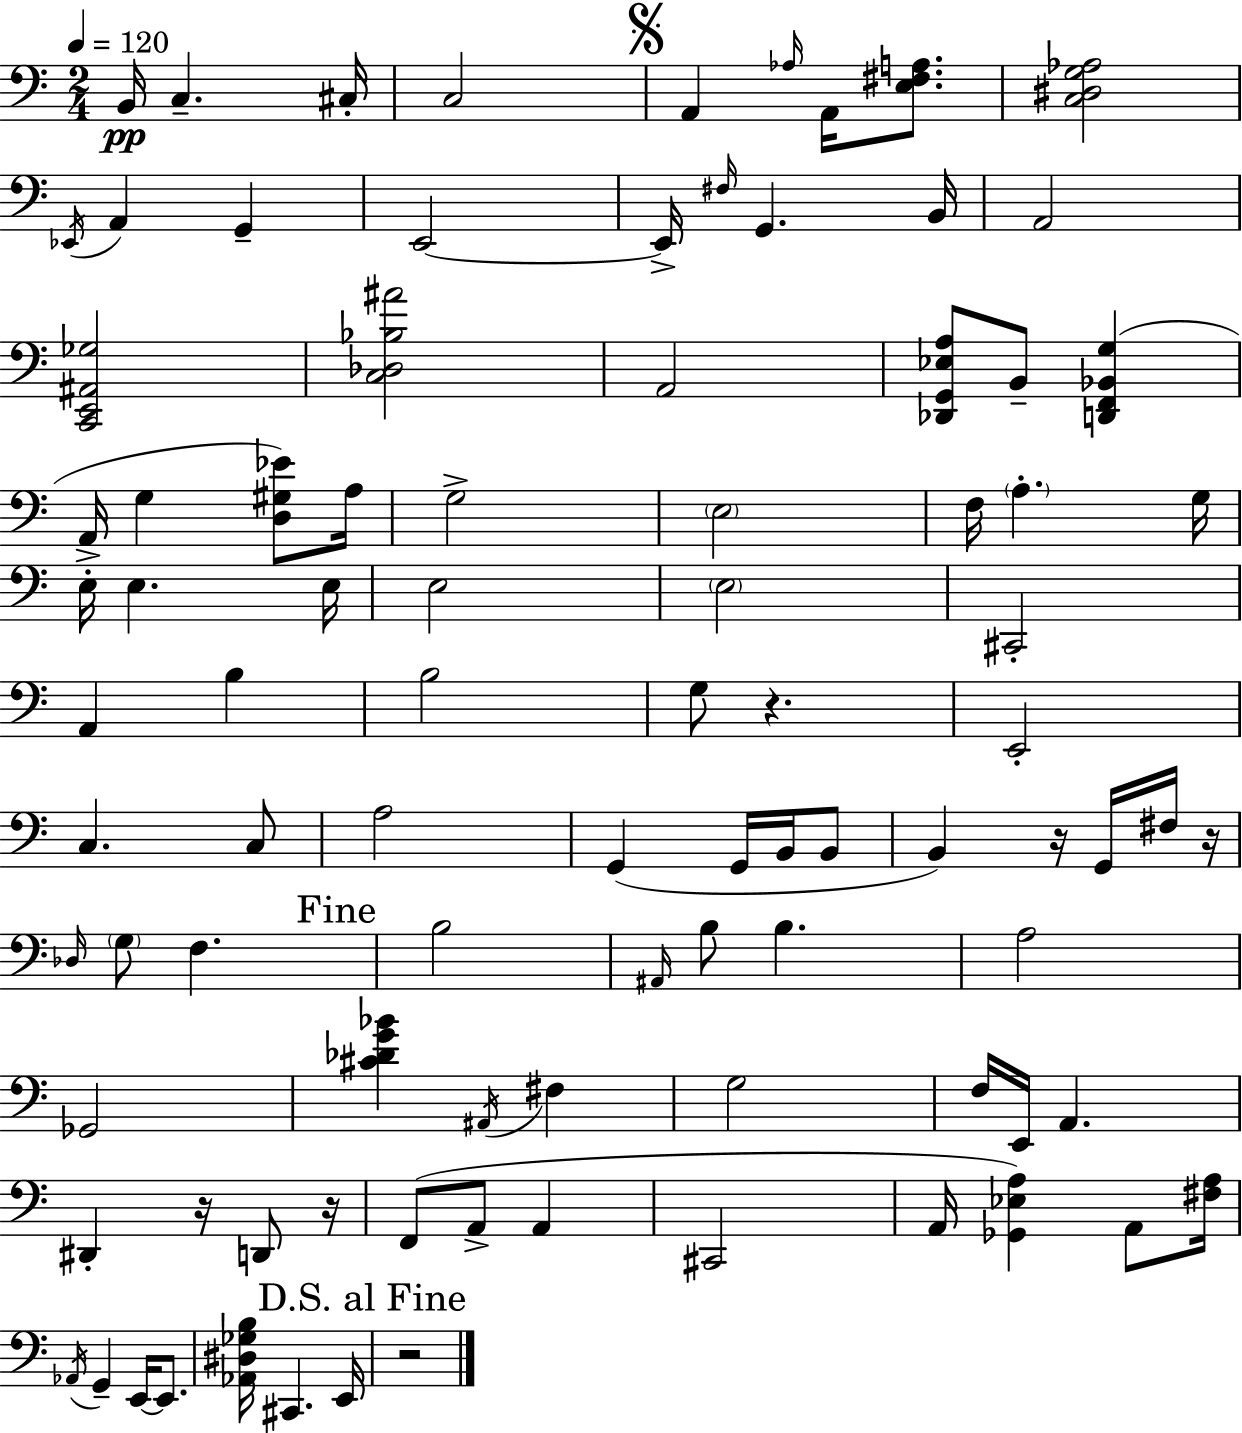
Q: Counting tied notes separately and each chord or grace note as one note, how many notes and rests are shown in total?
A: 93